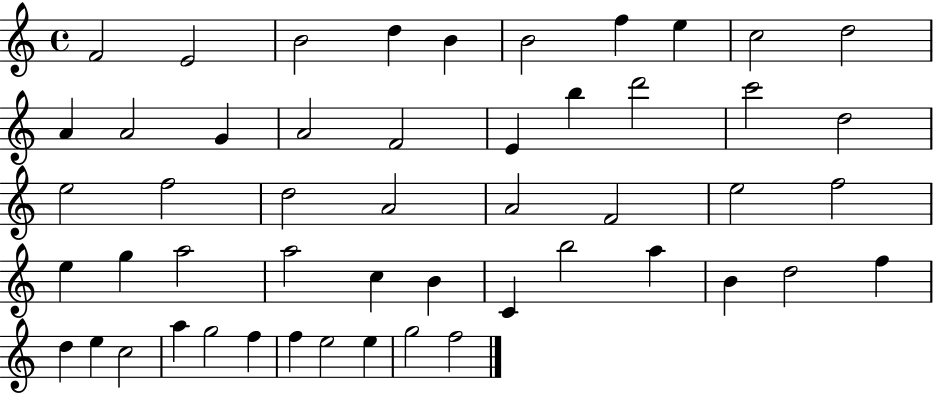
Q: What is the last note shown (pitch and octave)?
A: F5